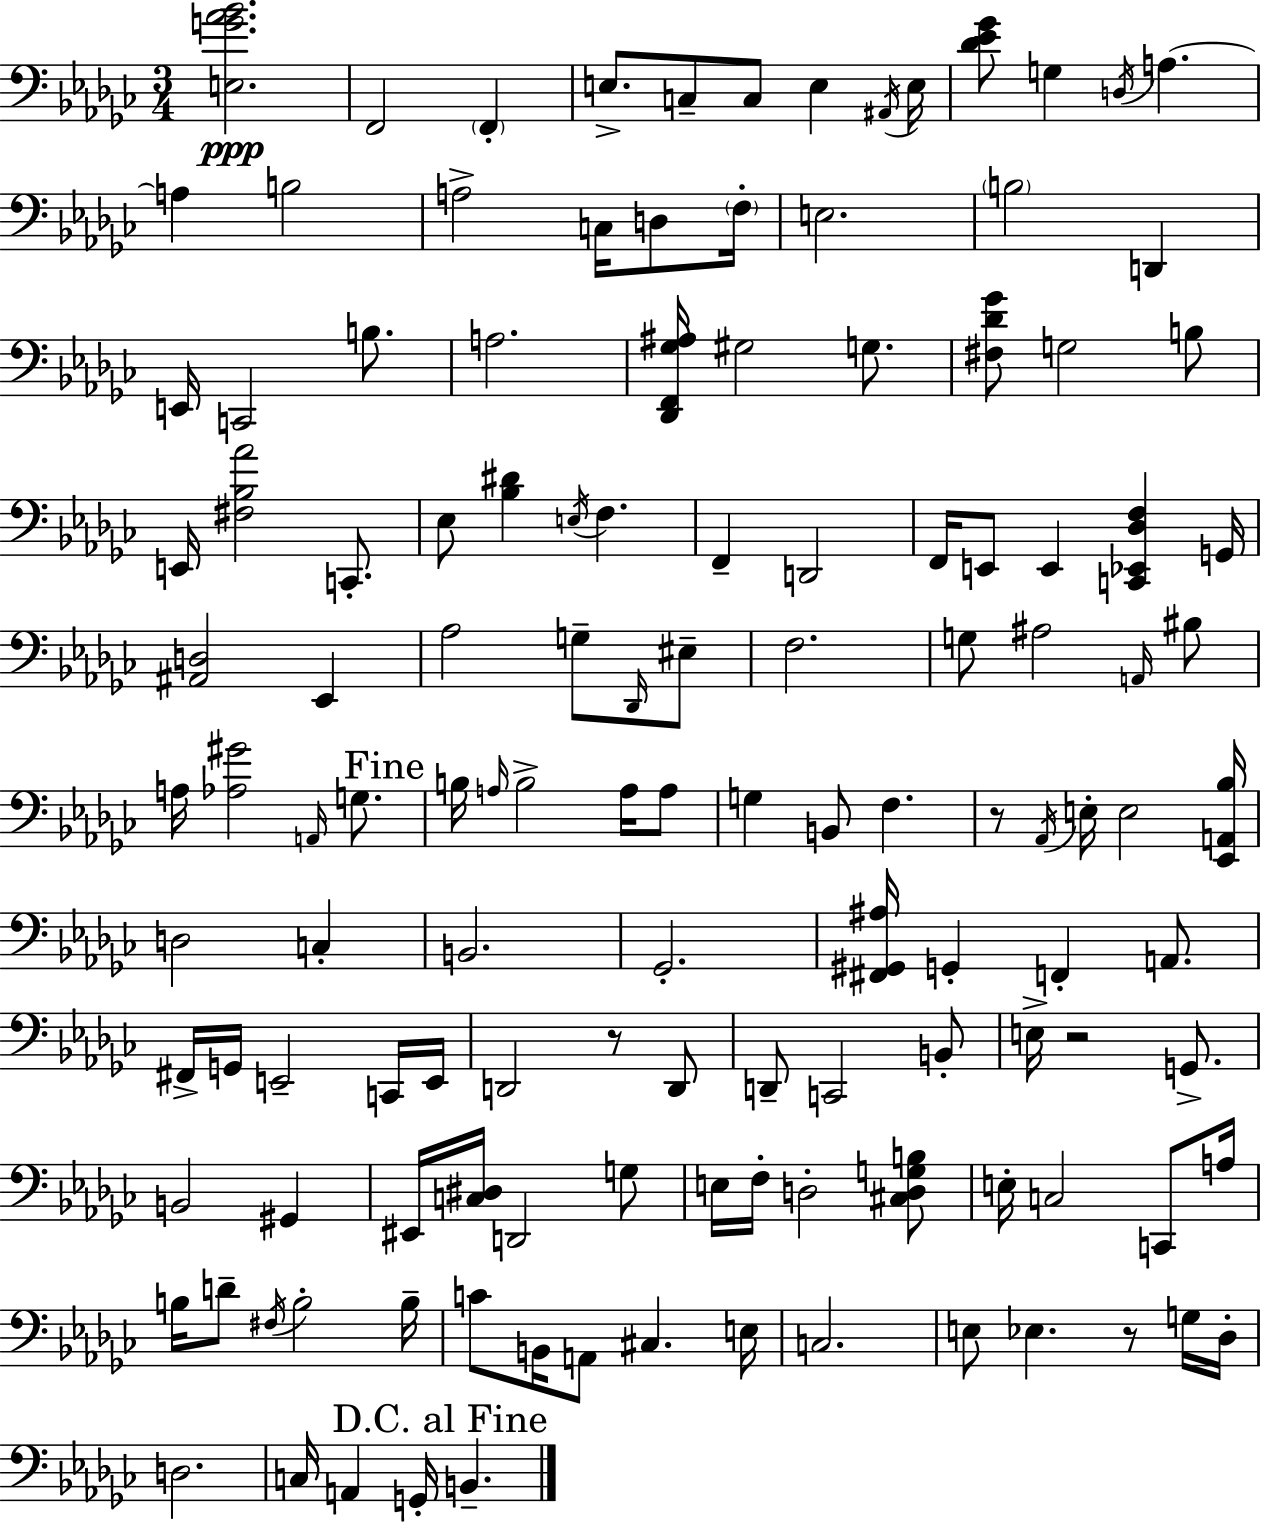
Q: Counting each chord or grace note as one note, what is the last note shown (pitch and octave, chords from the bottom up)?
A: B2